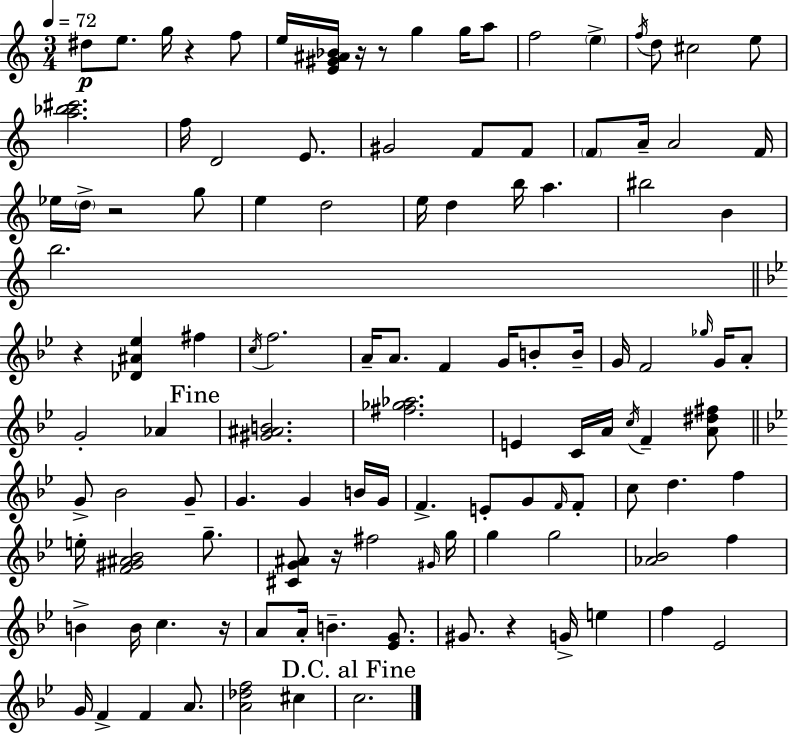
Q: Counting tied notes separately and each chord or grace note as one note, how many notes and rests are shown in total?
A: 116